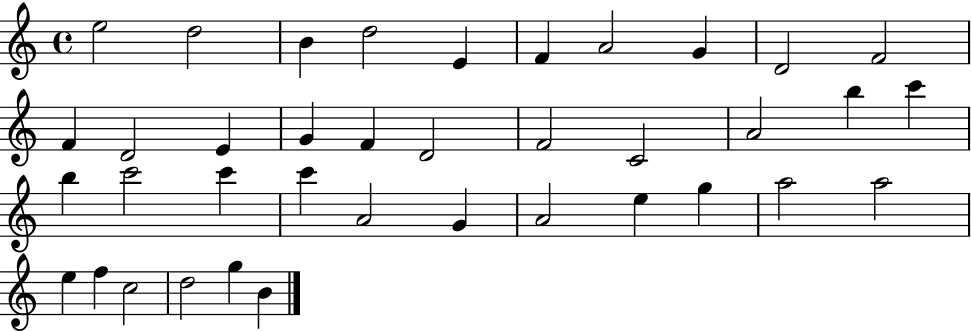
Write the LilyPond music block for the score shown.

{
  \clef treble
  \time 4/4
  \defaultTimeSignature
  \key c \major
  e''2 d''2 | b'4 d''2 e'4 | f'4 a'2 g'4 | d'2 f'2 | \break f'4 d'2 e'4 | g'4 f'4 d'2 | f'2 c'2 | a'2 b''4 c'''4 | \break b''4 c'''2 c'''4 | c'''4 a'2 g'4 | a'2 e''4 g''4 | a''2 a''2 | \break e''4 f''4 c''2 | d''2 g''4 b'4 | \bar "|."
}